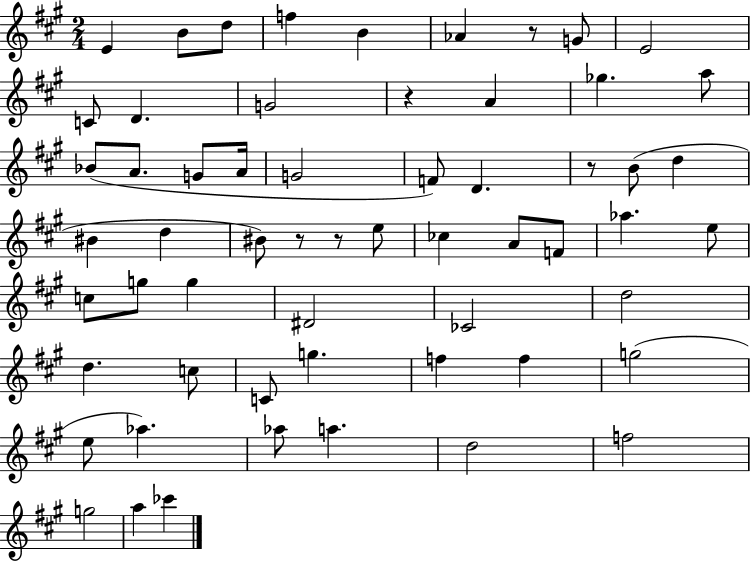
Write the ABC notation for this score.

X:1
T:
M:2/4
L:1/8
K:A
E2 B d | =f2 B2 | _A2 z =G | E4 |
=C D3 | =G4 | z2 A2 | _g3 a |
(_B A3/2 =G A/2 | =G4 | =F) D3 | z (B d2 |
^B2 d2 | ^B) z z e | _c2 A =F | _a3 e |
=c =g =g2 | ^D4 | _C4 | d4 |
d3 =c | =C =g3 | =f2 =f2 | (=g4 |
e _a3) | _a =a3 | d4 | =f4 |
=g4 | a2 _c'2 |]